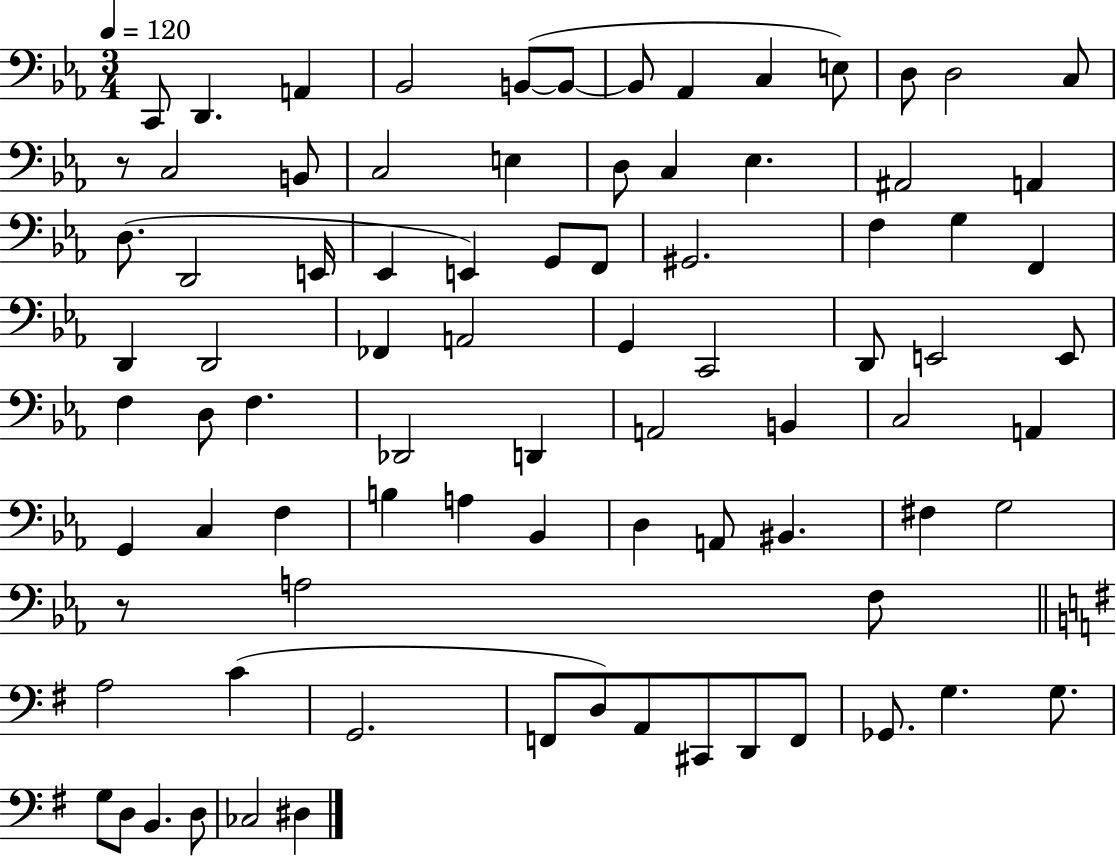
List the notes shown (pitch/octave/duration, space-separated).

C2/e D2/q. A2/q Bb2/h B2/e B2/e B2/e Ab2/q C3/q E3/e D3/e D3/h C3/e R/e C3/h B2/e C3/h E3/q D3/e C3/q Eb3/q. A#2/h A2/q D3/e. D2/h E2/s Eb2/q E2/q G2/e F2/e G#2/h. F3/q G3/q F2/q D2/q D2/h Fb2/q A2/h G2/q C2/h D2/e E2/h E2/e F3/q D3/e F3/q. Db2/h D2/q A2/h B2/q C3/h A2/q G2/q C3/q F3/q B3/q A3/q Bb2/q D3/q A2/e B#2/q. F#3/q G3/h R/e A3/h F3/e A3/h C4/q G2/h. F2/e D3/e A2/e C#2/e D2/e F2/e Gb2/e. G3/q. G3/e. G3/e D3/e B2/q. D3/e Cb3/h D#3/q